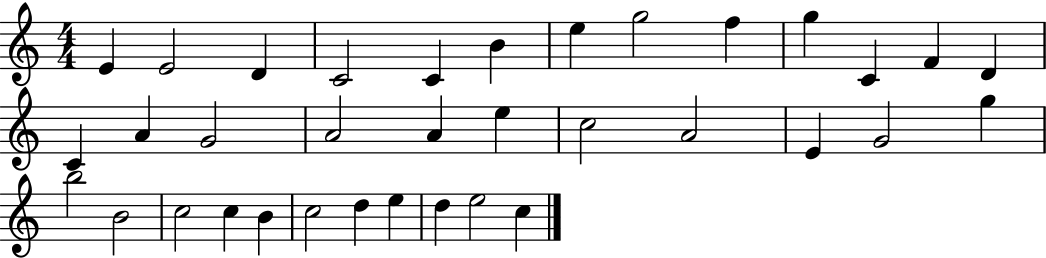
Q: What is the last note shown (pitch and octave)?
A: C5